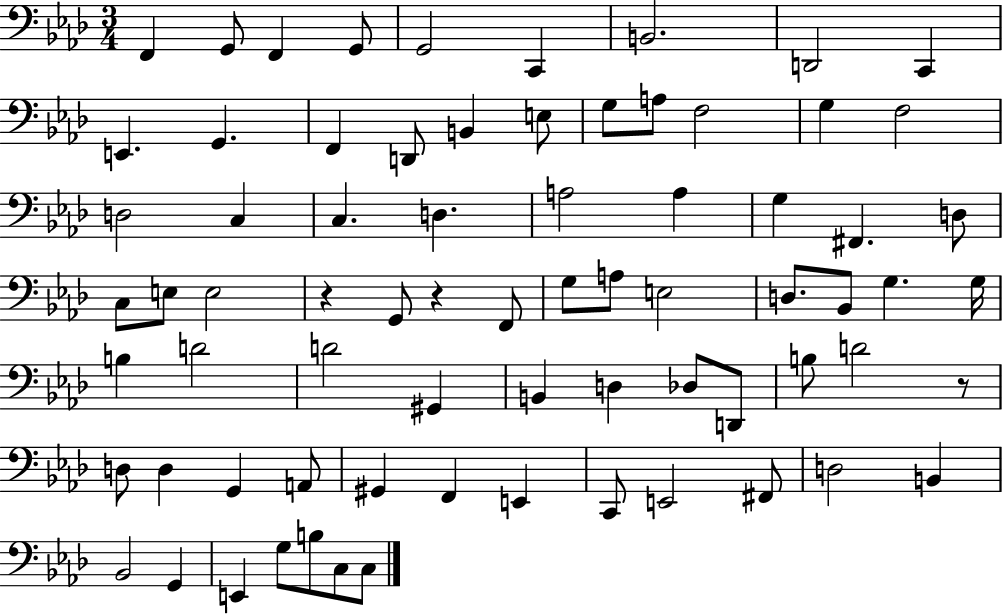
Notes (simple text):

F2/q G2/e F2/q G2/e G2/h C2/q B2/h. D2/h C2/q E2/q. G2/q. F2/q D2/e B2/q E3/e G3/e A3/e F3/h G3/q F3/h D3/h C3/q C3/q. D3/q. A3/h A3/q G3/q F#2/q. D3/e C3/e E3/e E3/h R/q G2/e R/q F2/e G3/e A3/e E3/h D3/e. Bb2/e G3/q. G3/s B3/q D4/h D4/h G#2/q B2/q D3/q Db3/e D2/e B3/e D4/h R/e D3/e D3/q G2/q A2/e G#2/q F2/q E2/q C2/e E2/h F#2/e D3/h B2/q Bb2/h G2/q E2/q G3/e B3/e C3/e C3/e